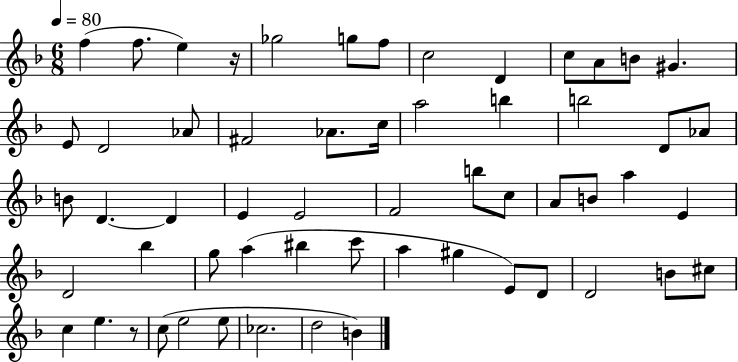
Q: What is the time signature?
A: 6/8